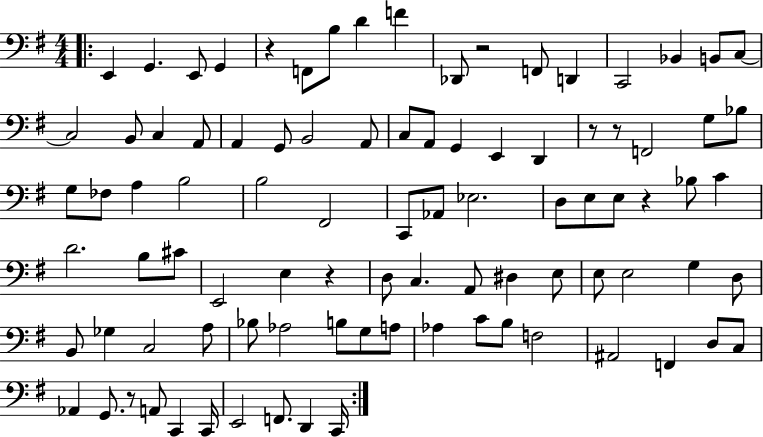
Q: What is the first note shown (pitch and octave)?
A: E2